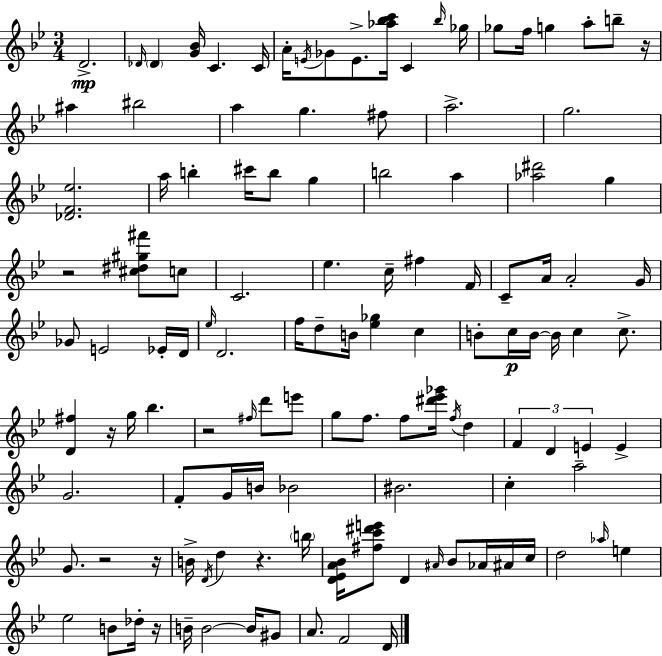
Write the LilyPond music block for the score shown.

{
  \clef treble
  \numericTimeSignature
  \time 3/4
  \key g \minor
  d'2.->\mp | \grace { des'16 } \parenthesize des'4 <g' bes'>16 c'4. c'16 | a'16-. \acciaccatura { e'16 } ges'8 e'8.-> <aes'' bes'' c'''>16 c'4 \grace { bes''16 } ges''16 | ges''8 f''16 g''4 a''8-. b''8-- r16 | \break ais''4 bis''2 | a''4 g''4. fis''8 | a''2.-> | g''2. | \break <des' f' ees''>2. | a''16 b''4-. cis'''16 b''8 g''4 | b''2 a''4 | <aes'' dis'''>2 g''4 | \break r2 <cis'' dis'' gis'' fis'''>8 c''8 | c'2. | ees''4. c''16-- fis''4 f'16 | c'8-- a'16 a'2-. g'16 | \break ges'8 e'2 ees'16-. d'16 | \grace { ees''16 } d'2. | f''16 d''8-- b'16 <ees'' ges''>4 c''4 | b'8-. c''16\p b'16~ b'16 c''4 c''8.-> | \break <d' fis''>4 r16 g''16 bes''4. | r2 \grace { fis''16 } d'''8 e'''8 | g''8 f''8. f''8 <dis''' ees''' ges'''>16 \acciaccatura { f''16 } d''4 | \tuplet 3/2 { f'4 d'4 e'4 } e'4-> | \break g'2. | f'8-. g'16 b'16 bes'2 | bis'2. | c''4-. a''2-- | \break g'8. r2 r16 | b'16-> \acciaccatura { d'16 } d''4 r4. \parenthesize b''16 | <d' ees' a' bes'>16 <fis'' c''' dis''' e'''>8 d'4 \grace { ais'16 } bes'8 aes'16 ais'16 c''16 | d''2 \grace { aes''16 } e''4 | \break ees''2 b'8 des''16-. r16 | b'16-- b'2~ b'16 gis'8 | a'8. f'2 d'16 | \bar "|."
}